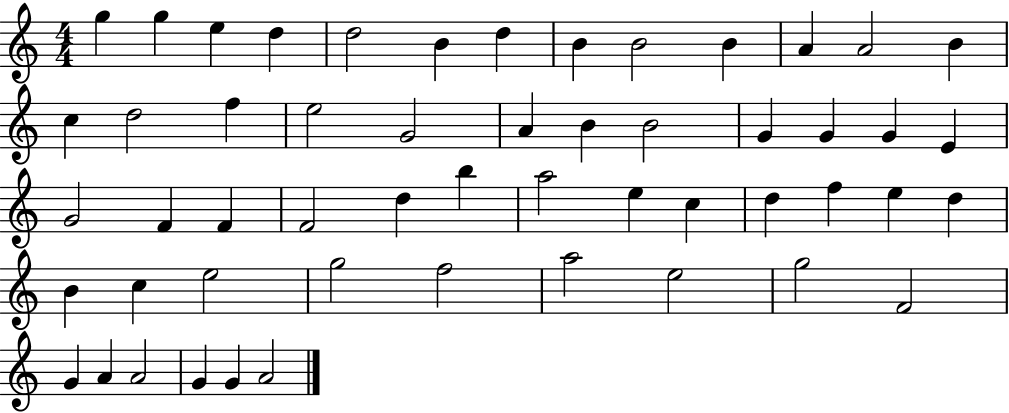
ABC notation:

X:1
T:
M:4/4
L:1/8
K:C
g2 g2 e2 d2 | d4 B2 d2 | B2 B4 B2 | A2 A4 B2 |
c2 d4 f2 | e4 G4 | A2 B2 B4 | G2 G2 G2 E2 |
G4 F2 F2 | F4 d2 b2 | a4 e2 c2 | d2 f2 e2 d2 |
B2 c2 e4 | g4 f4 | a4 e4 | g4 F4 |
G2 A2 A4 | G2 G2 A4 |]